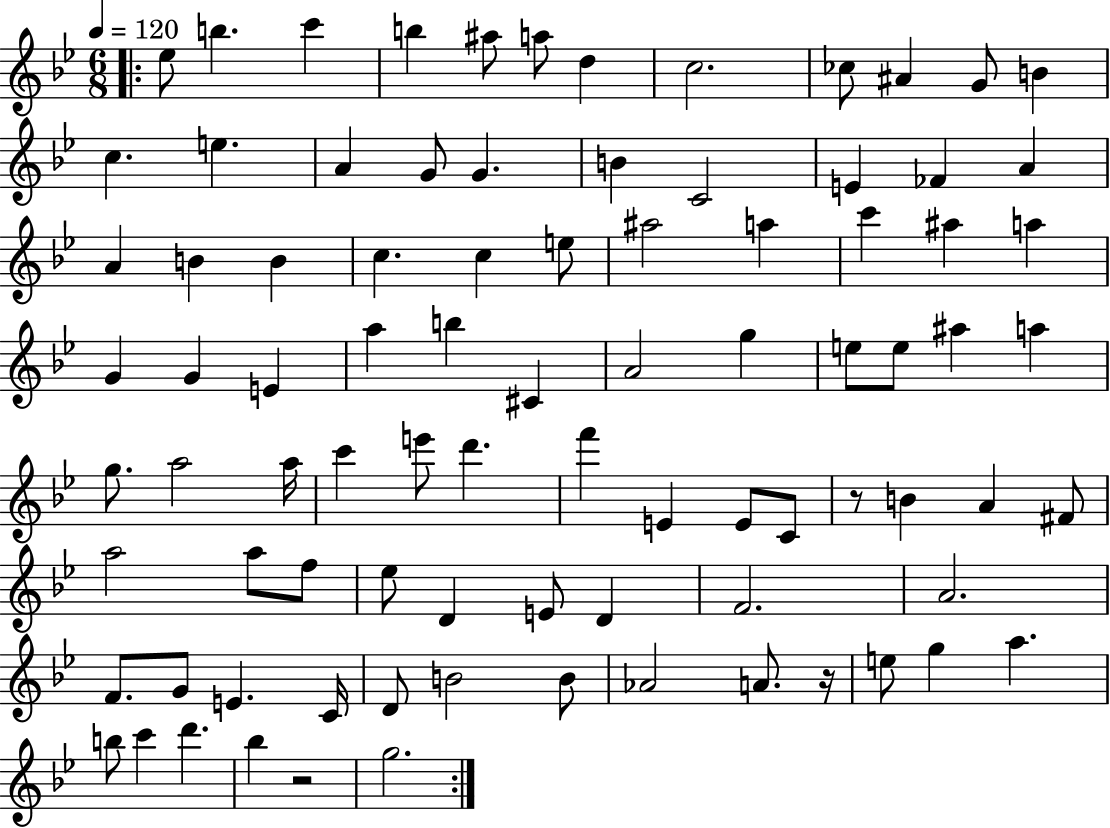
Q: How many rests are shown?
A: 3